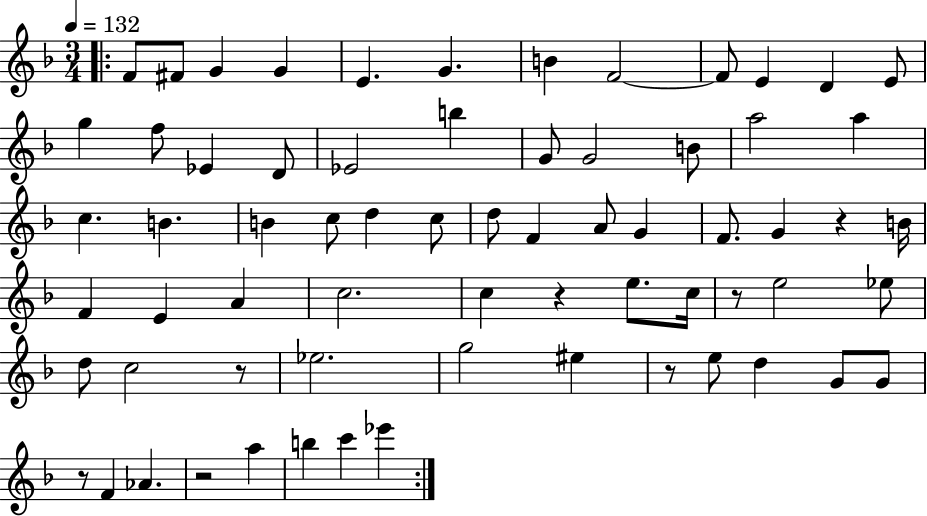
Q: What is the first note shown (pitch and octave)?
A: F4